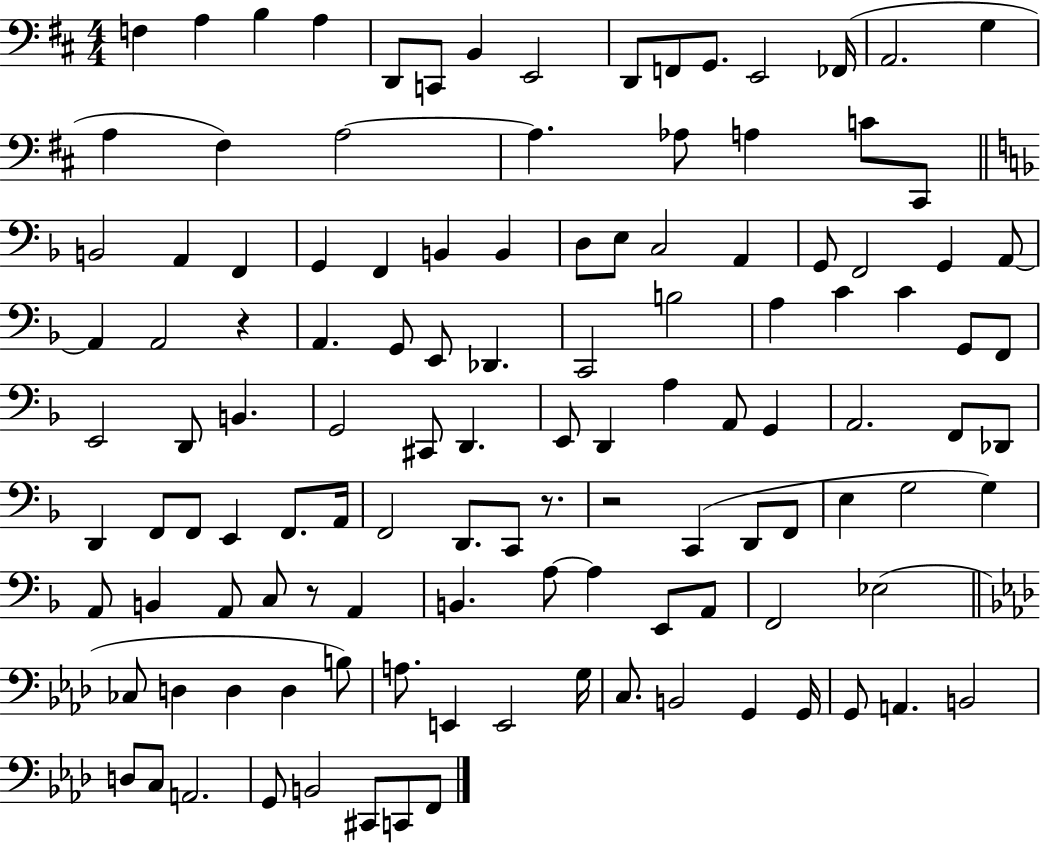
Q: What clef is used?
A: bass